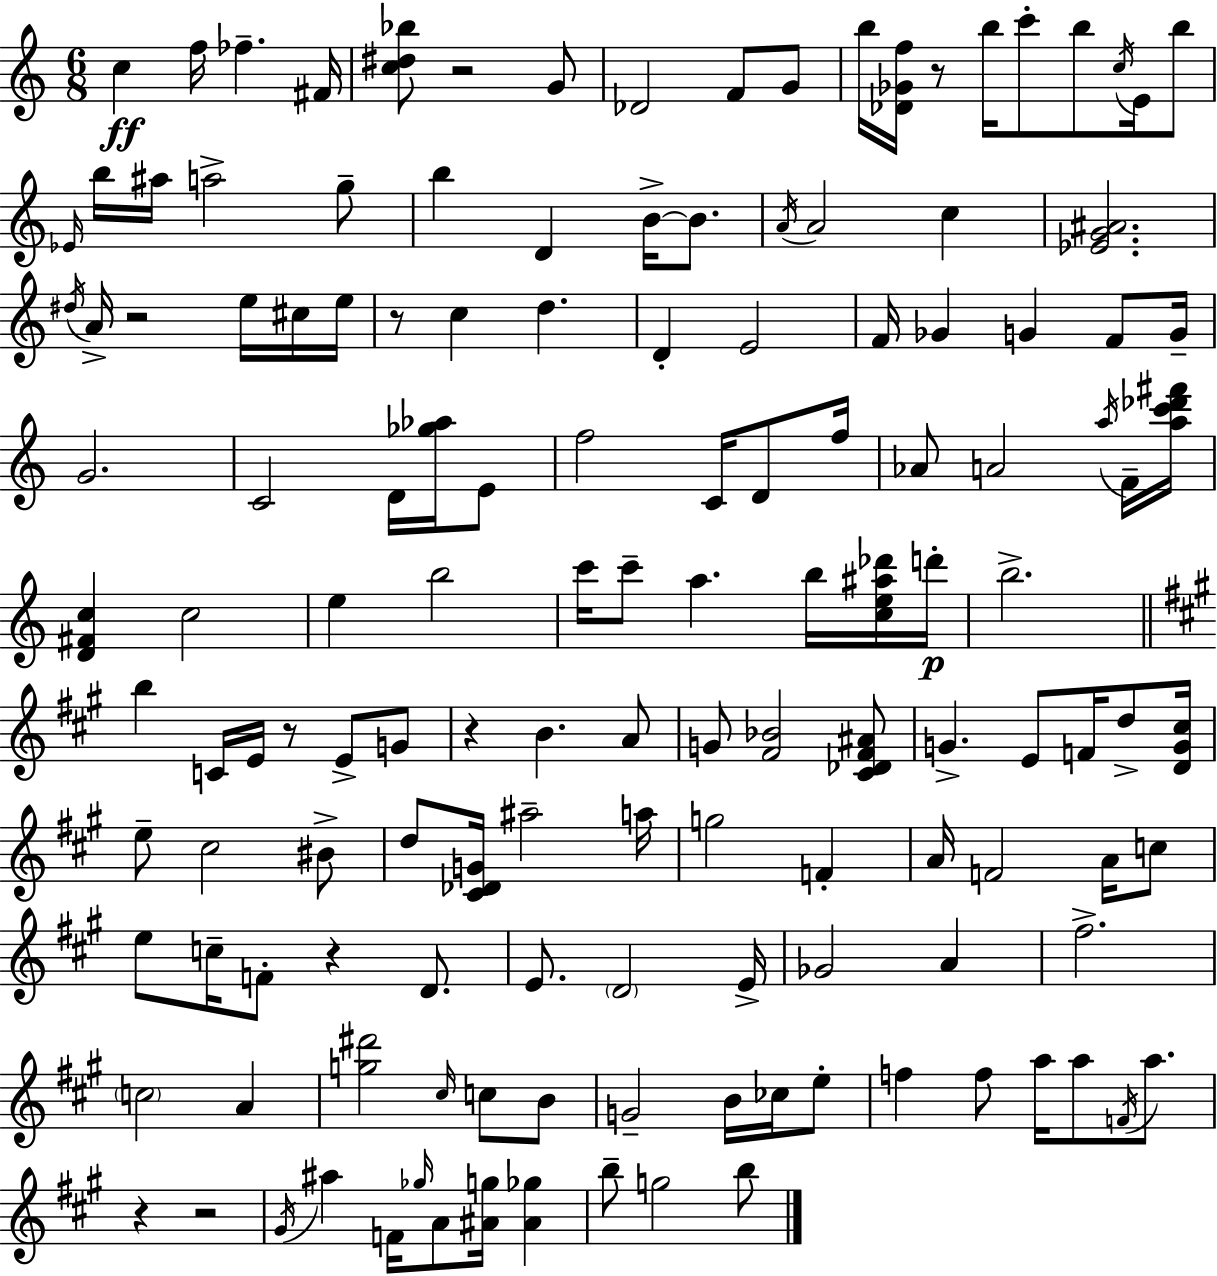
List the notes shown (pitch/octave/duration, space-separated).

C5/q F5/s Fb5/q. F#4/s [C5,D#5,Bb5]/e R/h G4/e Db4/h F4/e G4/e B5/s [Db4,Gb4,F5]/s R/e B5/s C6/e B5/e {C5/s} E4/s B5/e {Eb4/s} B5/s A#5/s A5/h G5/e B5/q D4/q B4/s B4/e. {A4/s} A4/h C5/q [Eb4,G4,A#4]/h. {D#5/s} A4/s R/h E5/s C#5/s E5/s R/e C5/q D5/q. D4/q E4/h F4/s Gb4/q G4/q F4/e G4/s G4/h. C4/h D4/s [Gb5,Ab5]/s E4/e F5/h C4/s D4/e F5/s Ab4/e A4/h {A5/s} F4/s [A5,C6,Db6,F#6]/s [D4,F#4,C5]/q C5/h E5/q B5/h C6/s C6/e A5/q. B5/s [C5,E5,A#5,Db6]/s D6/s B5/h. B5/q C4/s E4/s R/e E4/e G4/e R/q B4/q. A4/e G4/e [F#4,Bb4]/h [C#4,Db4,F#4,A#4]/e G4/q. E4/e F4/s D5/e [D4,G4,C#5]/s E5/e C#5/h B#4/e D5/e [C#4,Db4,G4]/s A#5/h A5/s G5/h F4/q A4/s F4/h A4/s C5/e E5/e C5/s F4/e R/q D4/e. E4/e. D4/h E4/s Gb4/h A4/q F#5/h. C5/h A4/q [G5,D#6]/h {C#5/s} C5/e B4/e G4/h B4/s Cb5/s E5/e F5/q F5/e A5/s A5/e {F4/s} A5/e. R/q R/h {G#4/s} A#5/q F4/s {Gb5/s} A4/e [A#4,G5]/s [A#4,Gb5]/q B5/e G5/h B5/e